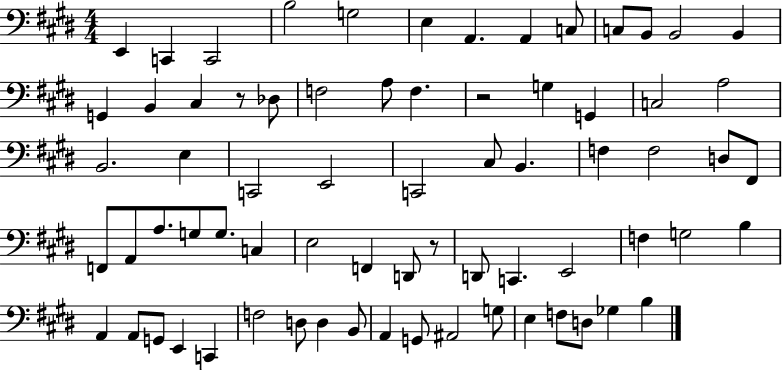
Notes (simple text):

E2/q C2/q C2/h B3/h G3/h E3/q A2/q. A2/q C3/e C3/e B2/e B2/h B2/q G2/q B2/q C#3/q R/e Db3/e F3/h A3/e F3/q. R/h G3/q G2/q C3/h A3/h B2/h. E3/q C2/h E2/h C2/h C#3/e B2/q. F3/q F3/h D3/e F#2/e F2/e A2/e A3/e. G3/e G3/e. C3/q E3/h F2/q D2/e R/e D2/e C2/q. E2/h F3/q G3/h B3/q A2/q A2/e G2/e E2/q C2/q F3/h D3/e D3/q B2/e A2/q G2/e A#2/h G3/e E3/q F3/e D3/e Gb3/q B3/q